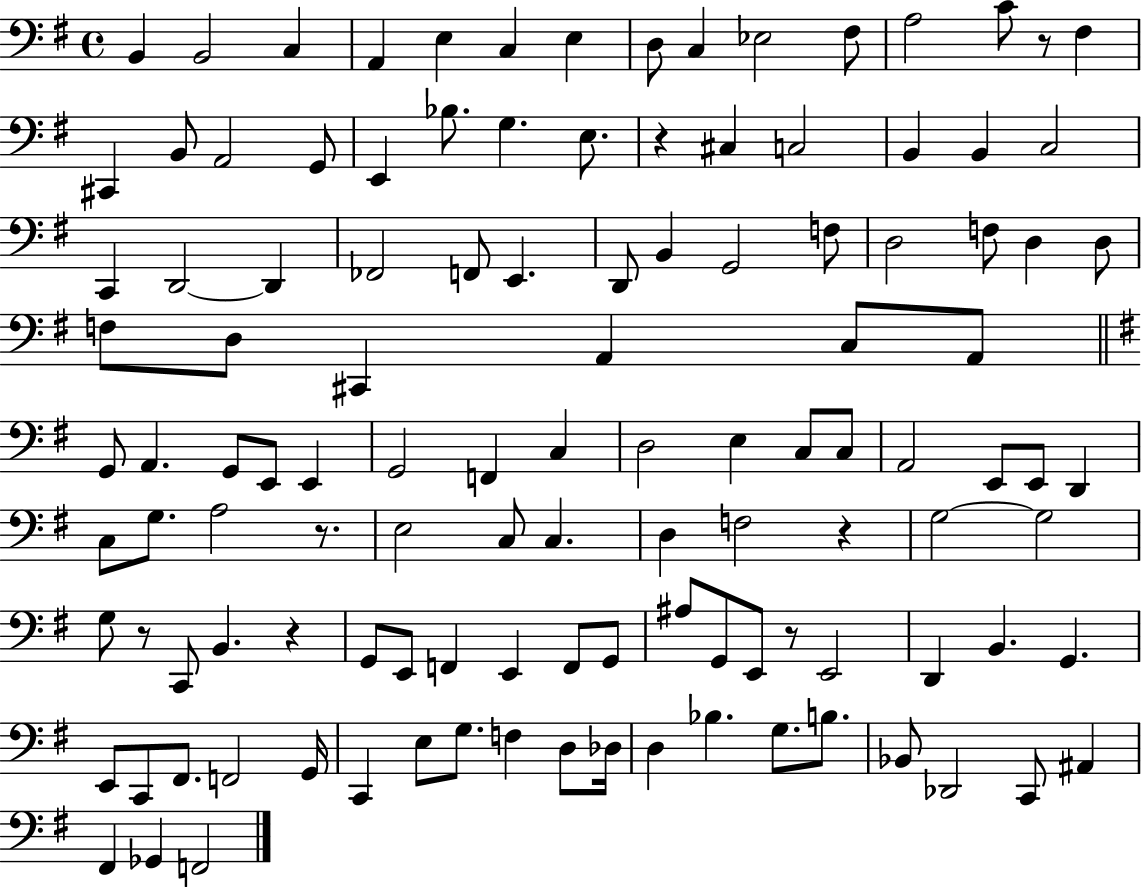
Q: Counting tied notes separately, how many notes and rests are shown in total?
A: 118